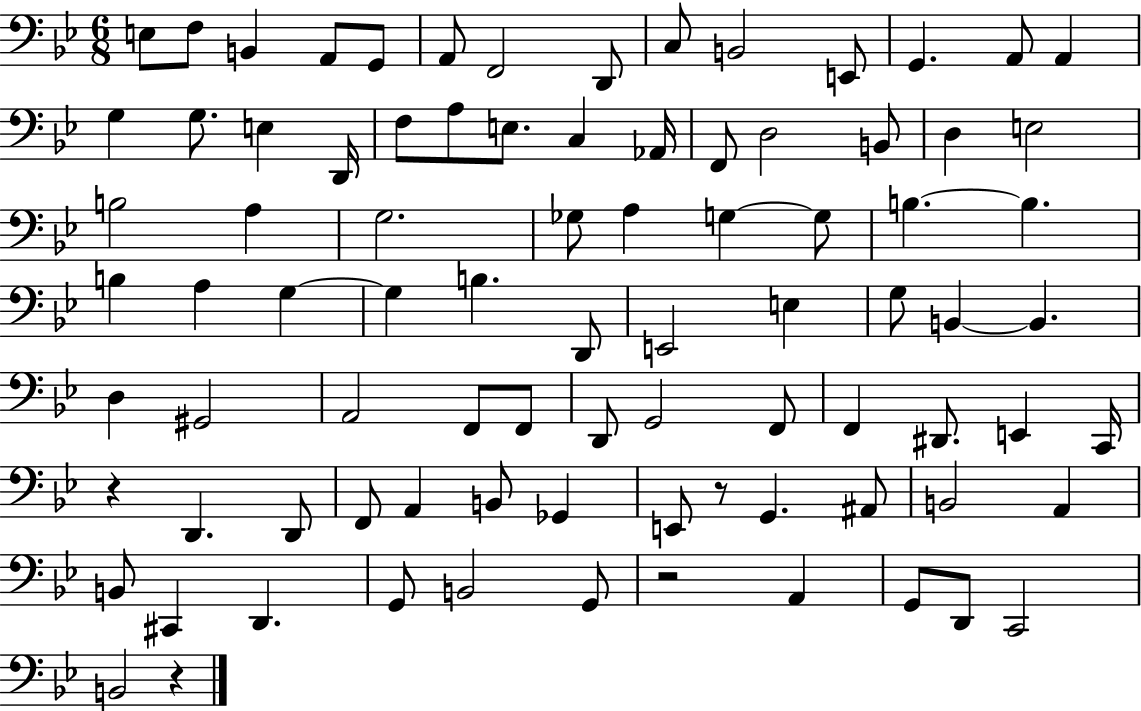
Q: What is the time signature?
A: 6/8